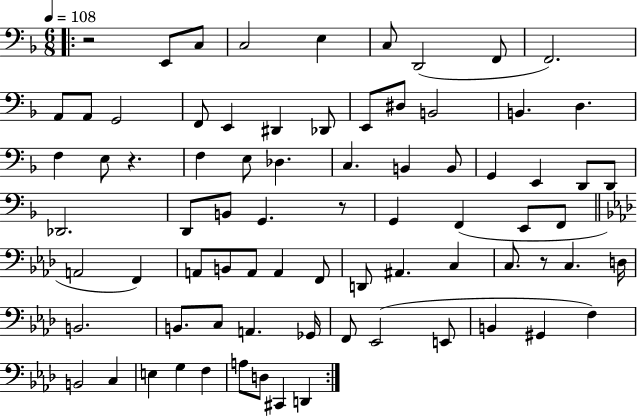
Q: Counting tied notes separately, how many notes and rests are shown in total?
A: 77